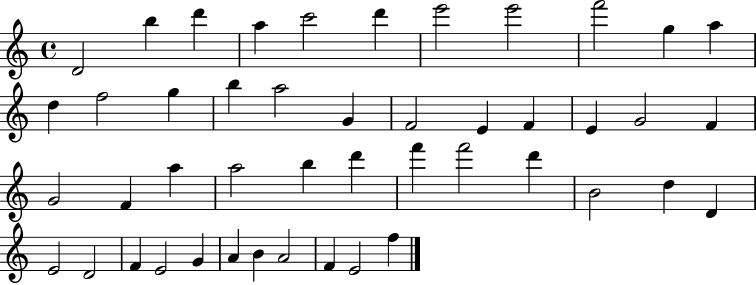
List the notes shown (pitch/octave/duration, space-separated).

D4/h B5/q D6/q A5/q C6/h D6/q E6/h E6/h F6/h G5/q A5/q D5/q F5/h G5/q B5/q A5/h G4/q F4/h E4/q F4/q E4/q G4/h F4/q G4/h F4/q A5/q A5/h B5/q D6/q F6/q F6/h D6/q B4/h D5/q D4/q E4/h D4/h F4/q E4/h G4/q A4/q B4/q A4/h F4/q E4/h F5/q